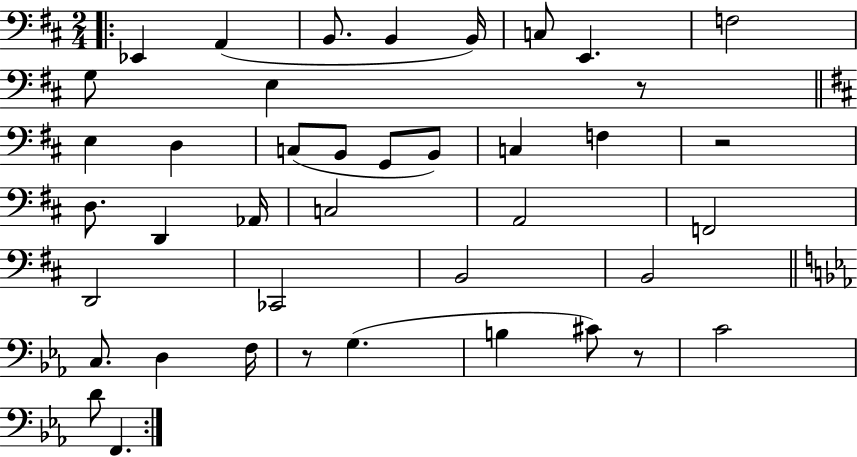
Eb2/q A2/q B2/e. B2/q B2/s C3/e E2/q. F3/h G3/e E3/q R/e E3/q D3/q C3/e B2/e G2/e B2/e C3/q F3/q R/h D3/e. D2/q Ab2/s C3/h A2/h F2/h D2/h Cb2/h B2/h B2/h C3/e. D3/q F3/s R/e G3/q. B3/q C#4/e R/e C4/h D4/e F2/q.